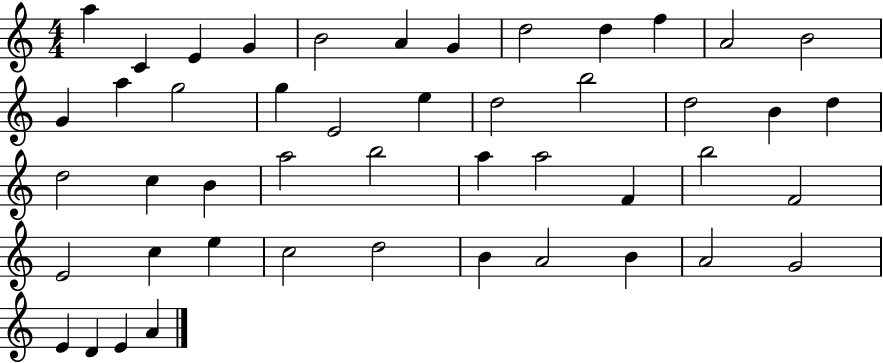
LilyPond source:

{
  \clef treble
  \numericTimeSignature
  \time 4/4
  \key c \major
  a''4 c'4 e'4 g'4 | b'2 a'4 g'4 | d''2 d''4 f''4 | a'2 b'2 | \break g'4 a''4 g''2 | g''4 e'2 e''4 | d''2 b''2 | d''2 b'4 d''4 | \break d''2 c''4 b'4 | a''2 b''2 | a''4 a''2 f'4 | b''2 f'2 | \break e'2 c''4 e''4 | c''2 d''2 | b'4 a'2 b'4 | a'2 g'2 | \break e'4 d'4 e'4 a'4 | \bar "|."
}